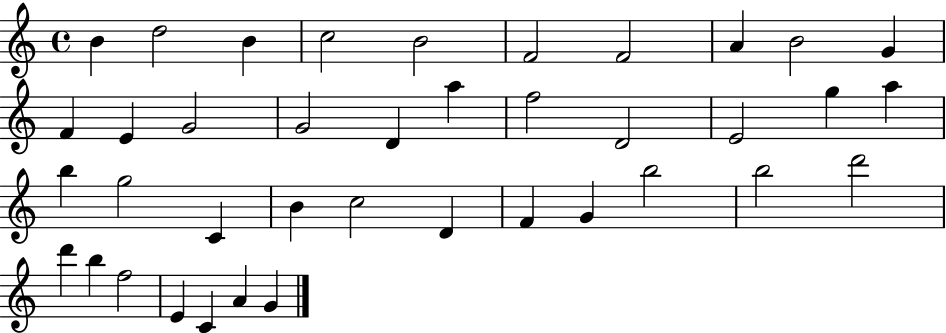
{
  \clef treble
  \time 4/4
  \defaultTimeSignature
  \key c \major
  b'4 d''2 b'4 | c''2 b'2 | f'2 f'2 | a'4 b'2 g'4 | \break f'4 e'4 g'2 | g'2 d'4 a''4 | f''2 d'2 | e'2 g''4 a''4 | \break b''4 g''2 c'4 | b'4 c''2 d'4 | f'4 g'4 b''2 | b''2 d'''2 | \break d'''4 b''4 f''2 | e'4 c'4 a'4 g'4 | \bar "|."
}